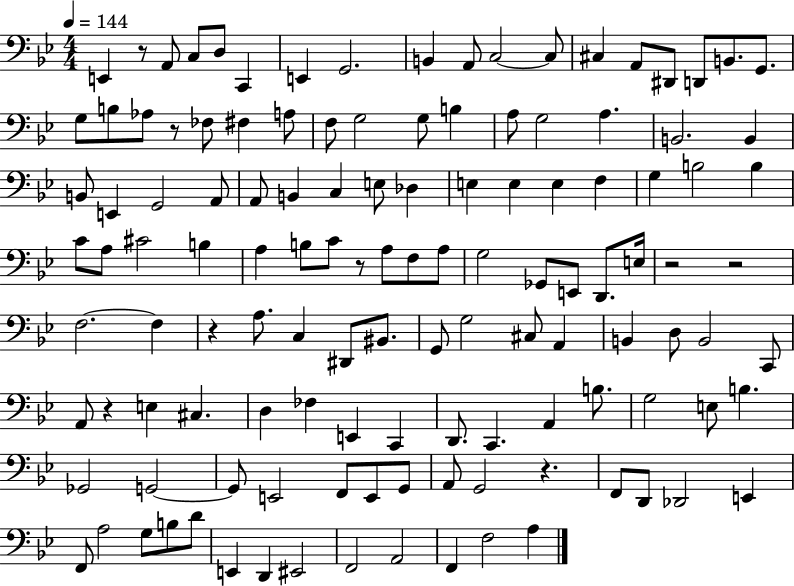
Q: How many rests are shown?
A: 8